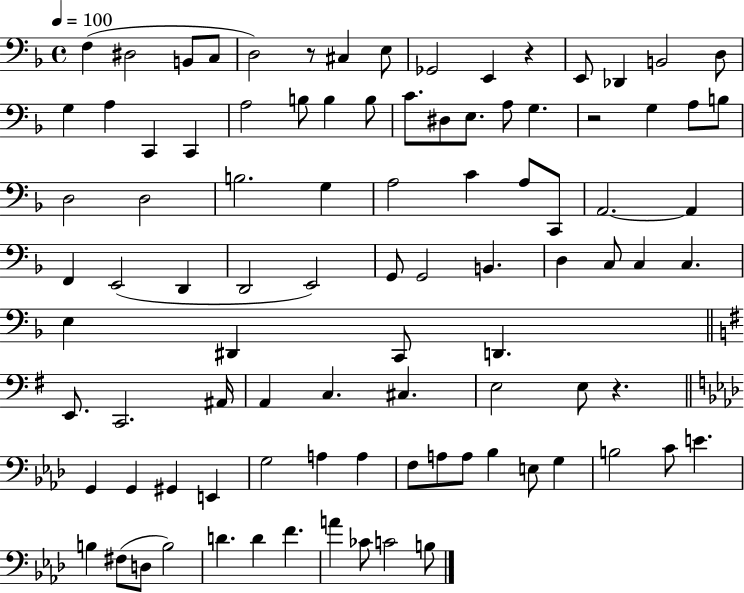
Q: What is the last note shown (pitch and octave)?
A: B3